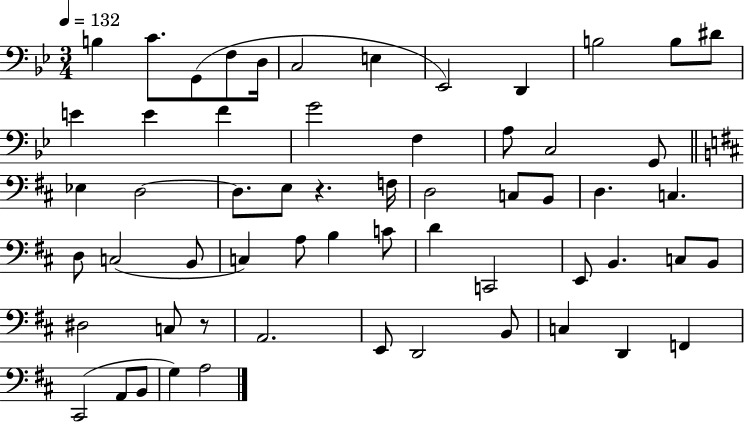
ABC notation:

X:1
T:
M:3/4
L:1/8
Q:1/4=132
K:Bb clef=bass
=B,2 C3/2 (G,, F, D,/2 | C,4 =E,2 | E,,4) D,,2 | =B,4 =B, ^D |
=E2 =E2 F2 | G4 F,2 | A, C,4 G,, ||
K:Bm clef=bass
_E,2 D,4- | D,3/2 E, z3 =F,/2 | D,4 =C, B,, | D,3 =C,3 |
D, (=C,4 B,, | =C,2) A, B,2 =C | D2 =C,,4 | E,, B,,3 =C, B,, |
^D,4 =C, z | A,,6 | E,, D,,4 B,, | =C,2 D,,2 =F,,2 |
(C,,4 A,, B,, | G,2) A,4 |]